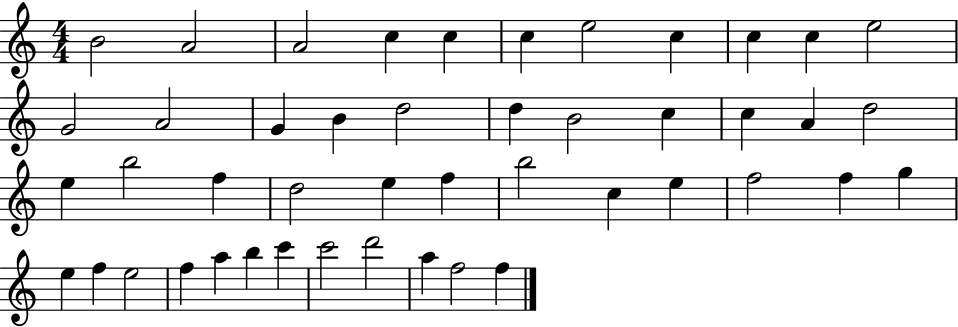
X:1
T:
M:4/4
L:1/8
K:C
B4 A4 | A4 c2 c2 | c2 e4 c2 | c2 c2 e4 |
G4 A4 | G2 B2 d4 | d2 B4 c2 | c2 A2 d4 |
e2 b4 f2 | d4 e2 f2 | b4 c2 e2 | f4 f2 g2 |
e2 f2 e4 | f2 a2 b2 c'2 | c'4 d'4 | a2 f4 f2 |]